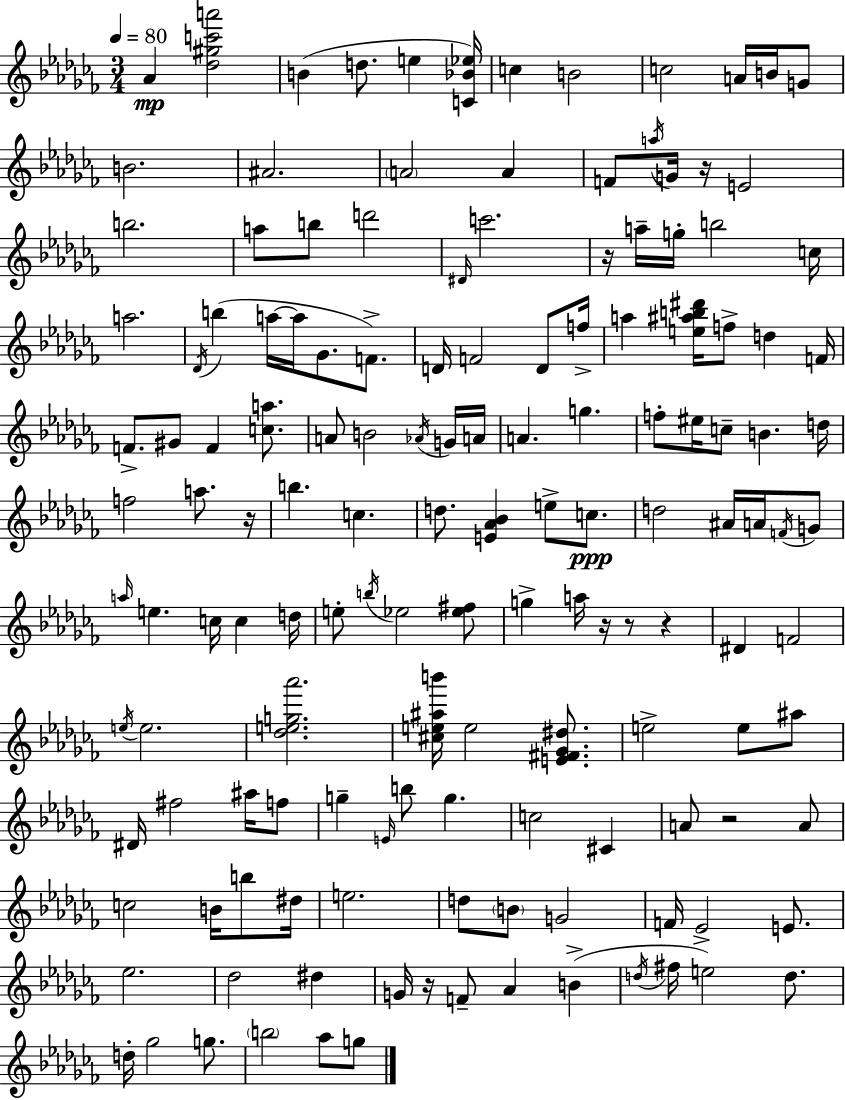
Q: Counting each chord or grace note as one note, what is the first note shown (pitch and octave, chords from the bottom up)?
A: Ab4